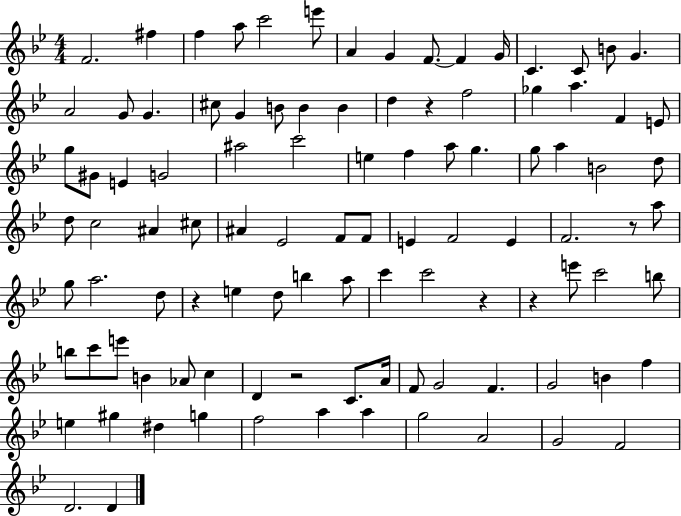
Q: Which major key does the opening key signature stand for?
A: Bb major